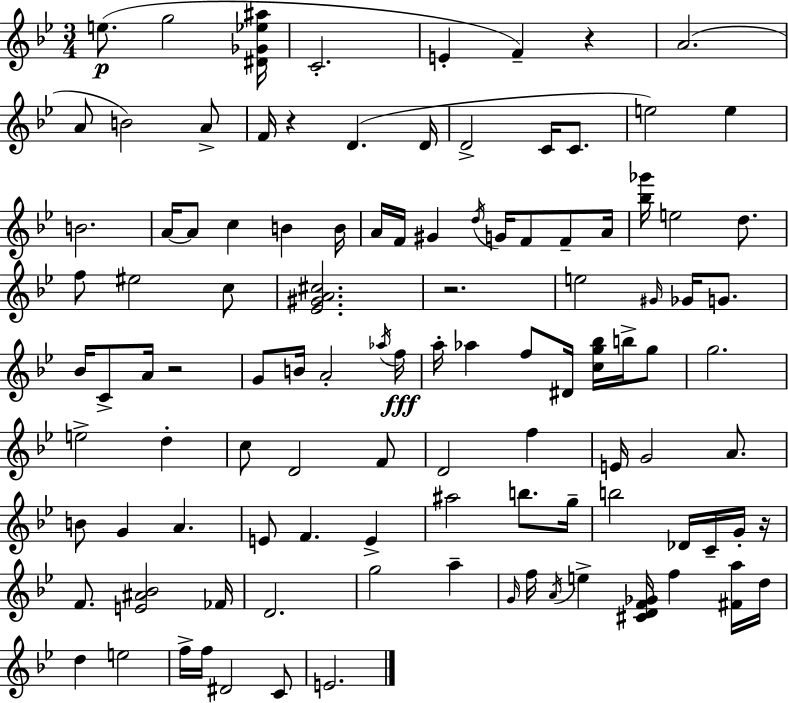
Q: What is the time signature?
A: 3/4